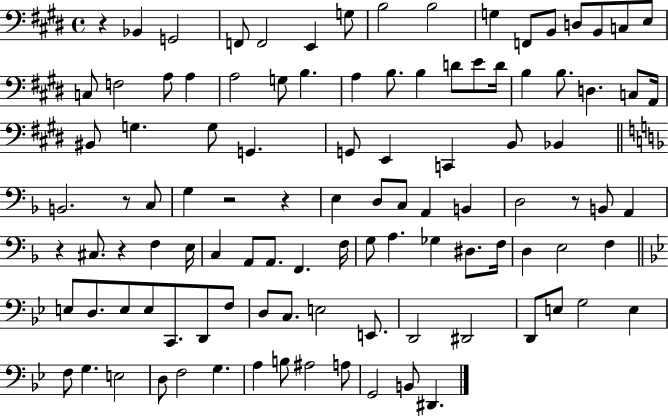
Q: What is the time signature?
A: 4/4